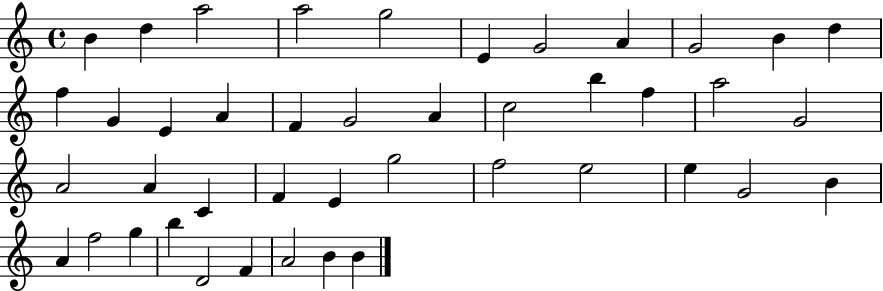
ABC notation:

X:1
T:
M:C
L:1/8
K:C
B2 d2 a4 | a4 g4 | E2 G4 A2 | G4 B2 d2 |
f2 G2 E2 A2 | F2 G4 A2 | c4 b2 f2 | a4 G4 |
A4 A2 C2 | F2 E2 g4 | f4 e4 | e2 G4 B2 |
A2 f4 g2 | b2 D4 F2 | A4 B2 B2 |]